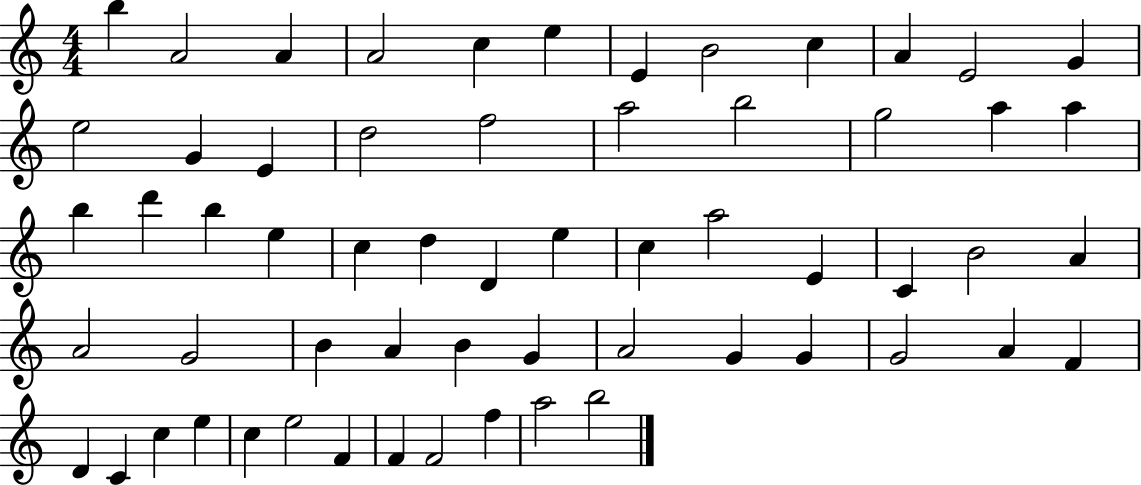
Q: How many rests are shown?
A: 0